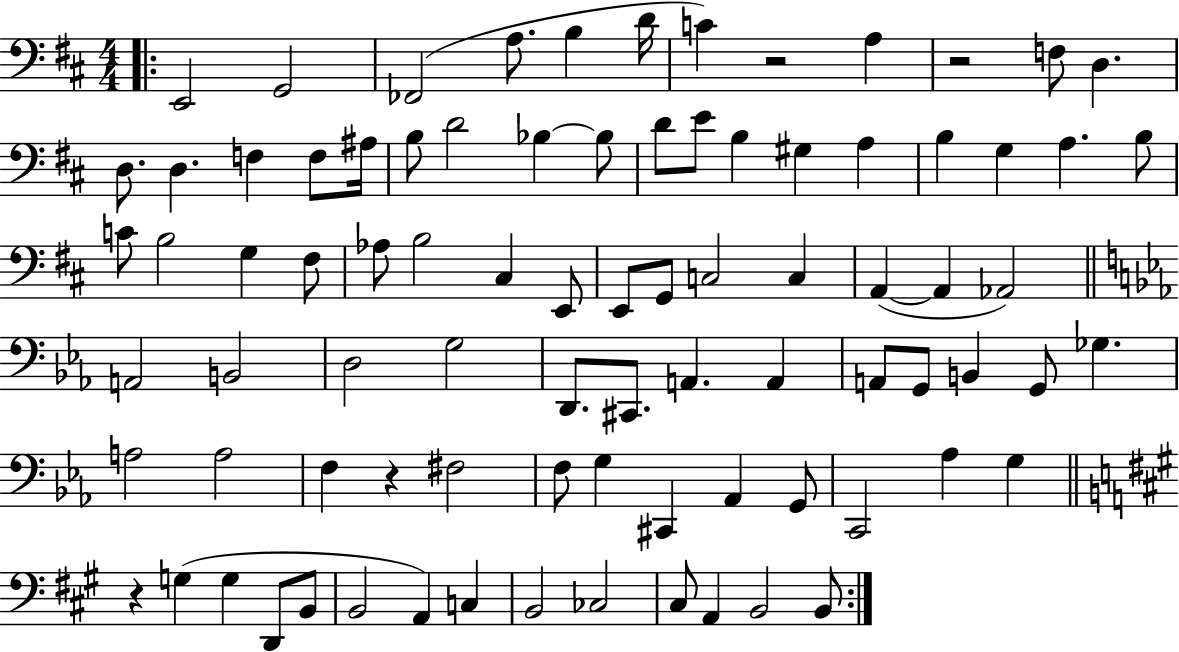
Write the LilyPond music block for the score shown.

{
  \clef bass
  \numericTimeSignature
  \time 4/4
  \key d \major
  \repeat volta 2 { \bar ".|:" e,2 g,2 | fes,2( a8. b4 d'16 | c'4) r2 a4 | r2 f8 d4. | \break d8. d4. f4 f8 ais16 | b8 d'2 bes4~ bes8 | d'8 e'8 b4 gis4 a4 | b4 g4 a4. b8 | \break c'8 b2 g4 fis8 | aes8 b2 cis4 e,8 | e,8 g,8 c2 c4 | a,4~( a,4 aes,2) | \break \bar "||" \break \key ees \major a,2 b,2 | d2 g2 | d,8. cis,8. a,4. a,4 | a,8 g,8 b,4 g,8 ges4. | \break a2 a2 | f4 r4 fis2 | f8 g4 cis,4 aes,4 g,8 | c,2 aes4 g4 | \break \bar "||" \break \key a \major r4 g4( g4 d,8 b,8 | b,2 a,4) c4 | b,2 ces2 | cis8 a,4 b,2 b,8 | \break }
}